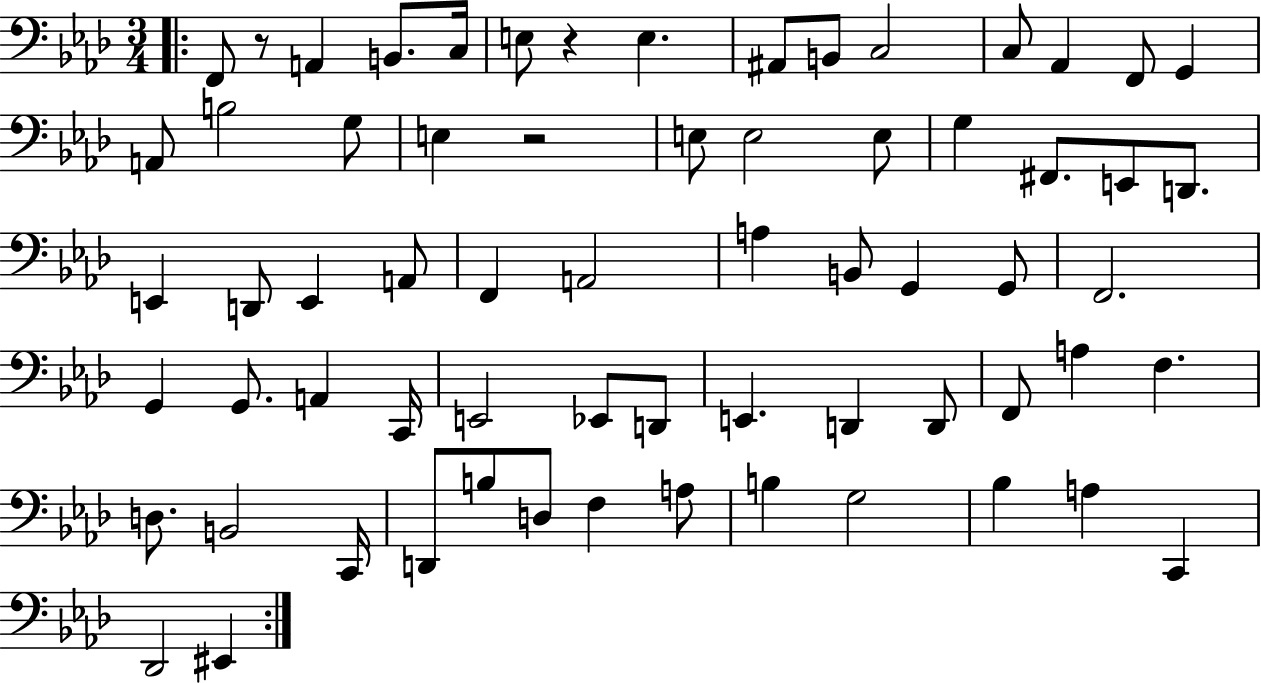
F2/e R/e A2/q B2/e. C3/s E3/e R/q E3/q. A#2/e B2/e C3/h C3/e Ab2/q F2/e G2/q A2/e B3/h G3/e E3/q R/h E3/e E3/h E3/e G3/q F#2/e. E2/e D2/e. E2/q D2/e E2/q A2/e F2/q A2/h A3/q B2/e G2/q G2/e F2/h. G2/q G2/e. A2/q C2/s E2/h Eb2/e D2/e E2/q. D2/q D2/e F2/e A3/q F3/q. D3/e. B2/h C2/s D2/e B3/e D3/e F3/q A3/e B3/q G3/h Bb3/q A3/q C2/q Db2/h E#2/q